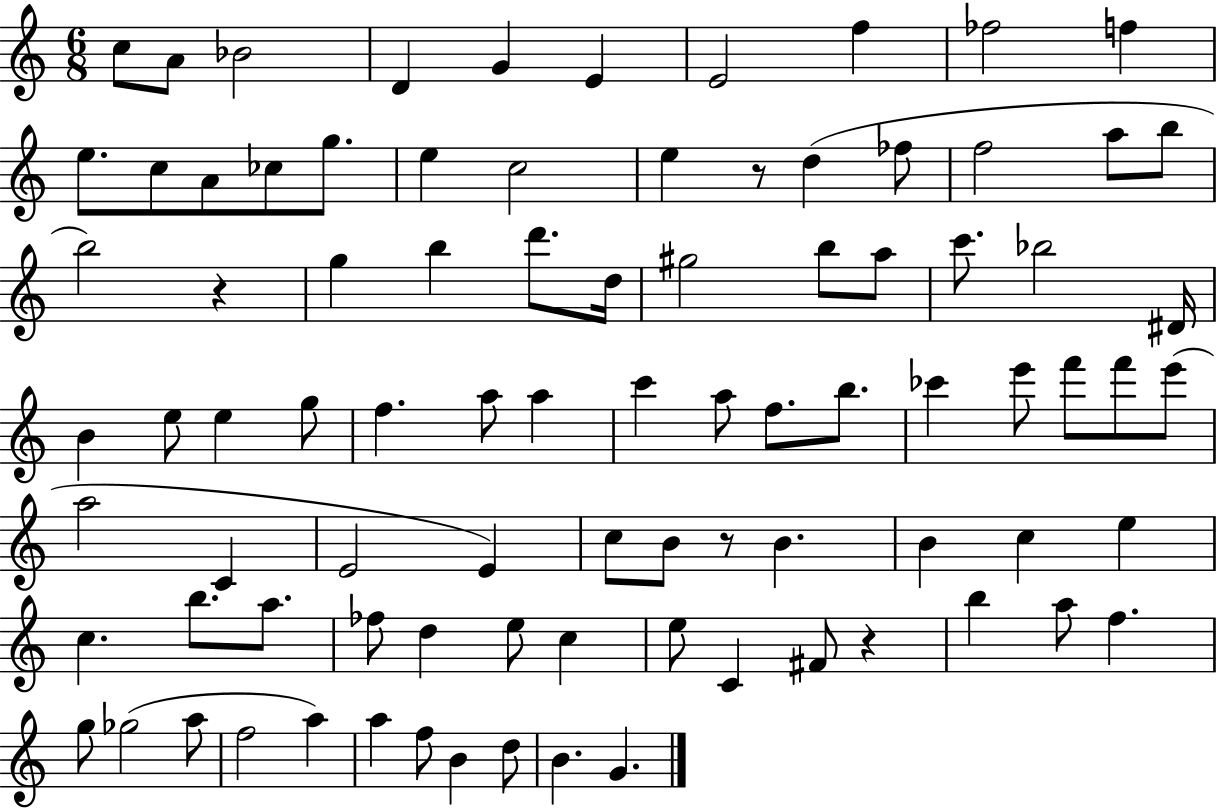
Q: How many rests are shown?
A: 4